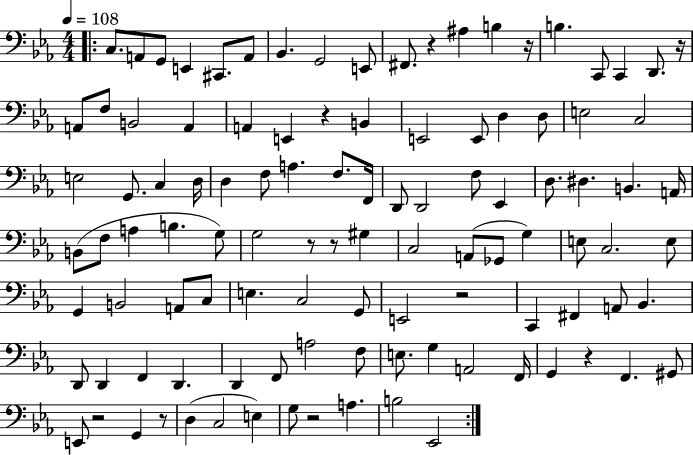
X:1
T:
M:4/4
L:1/8
Q:1/4=108
K:Eb clef=bass
|: C,3/2 =A,, G,, =E,,2 ^C,,3/2 =A,, | B,,3 G,,4 =E,, | ^F,,3/2 z2 ^A,2 =B,2 z/2 | =B,3 C,, C,,2 D,,3/2 z/2 |
=A,, F, =B,,4 =A,,2 | =A,,2 =E,,2 z2 =B,,2 | =E,,4 =E,, D,2 D, | =E,4 C,4 |
=E,4 G,,3/2 C,2 D,/2 | D,2 F, =A,3 F,3/2 F,,/2 | D,, D,,4 F, E,,2 | D,3/2 ^D,3 =B,,3 =A,,/2 |
(=B,, F, =A,2 =B,3 G,) | G,4 z z ^G,2 | C,4 (=A,, _G,, =G,2) | =E, C,6 =E, |
G,,2 =B,,4 =A,, C, | =E,3 C,4 G,, | =E,,4 z4 | C,,2 ^F,,2 =A,, B,,3 |
D,, D,,2 F,,2 D,,3 | D,,2 F,, =A,4 F, | =E,3/2 G,2 =A,,4 F,,/2 | G,,2 z2 F,,3 ^G,, |
=E,, z4 G,,2 z | (D,2 C,4 =E,2) | G, z4 =A,3 | =B,4 E,,4 :|